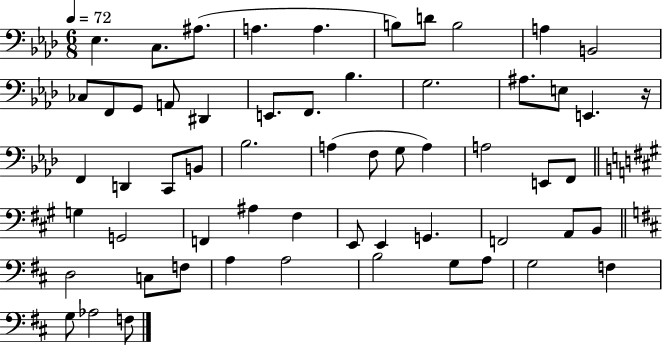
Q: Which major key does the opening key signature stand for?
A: Ab major